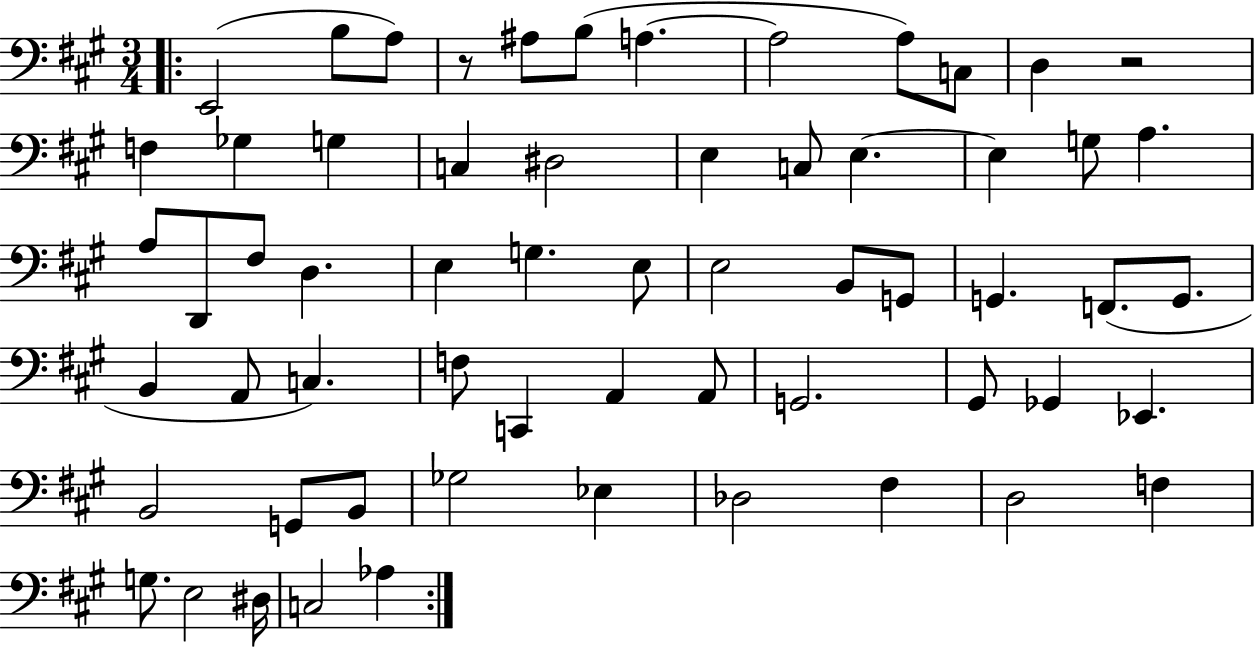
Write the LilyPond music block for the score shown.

{
  \clef bass
  \numericTimeSignature
  \time 3/4
  \key a \major
  \repeat volta 2 { \bar ".|:" e,2( b8 a8) | r8 ais8 b8( a4.~ | a2 a8) c8 | d4 r2 | \break f4 ges4 g4 | c4 dis2 | e4 c8 e4.~ | e4 g8 a4. | \break a8 d,8 fis8 d4. | e4 g4. e8 | e2 b,8 g,8 | g,4. f,8.( g,8. | \break b,4 a,8 c4.) | f8 c,4 a,4 a,8 | g,2. | gis,8 ges,4 ees,4. | \break b,2 g,8 b,8 | ges2 ees4 | des2 fis4 | d2 f4 | \break g8. e2 dis16 | c2 aes4 | }
}